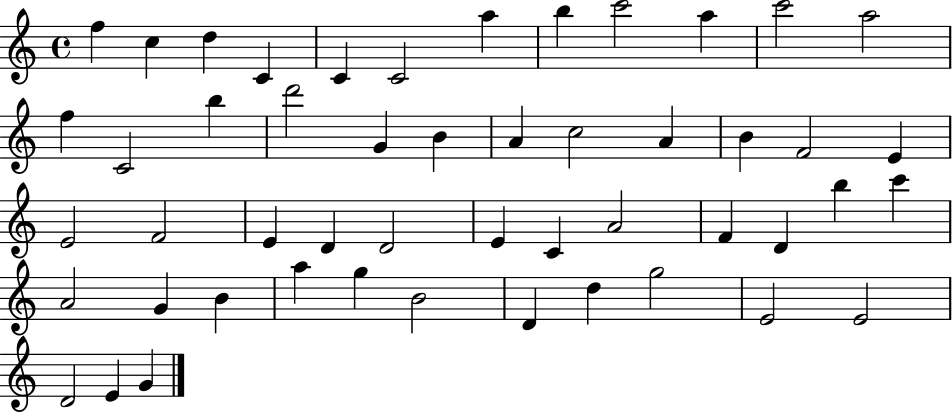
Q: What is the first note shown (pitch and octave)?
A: F5